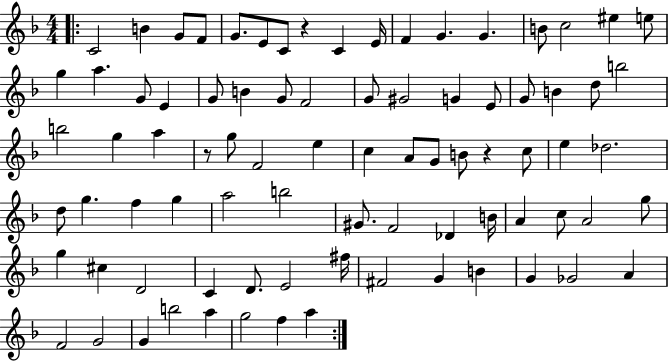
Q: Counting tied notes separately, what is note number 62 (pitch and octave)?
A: D4